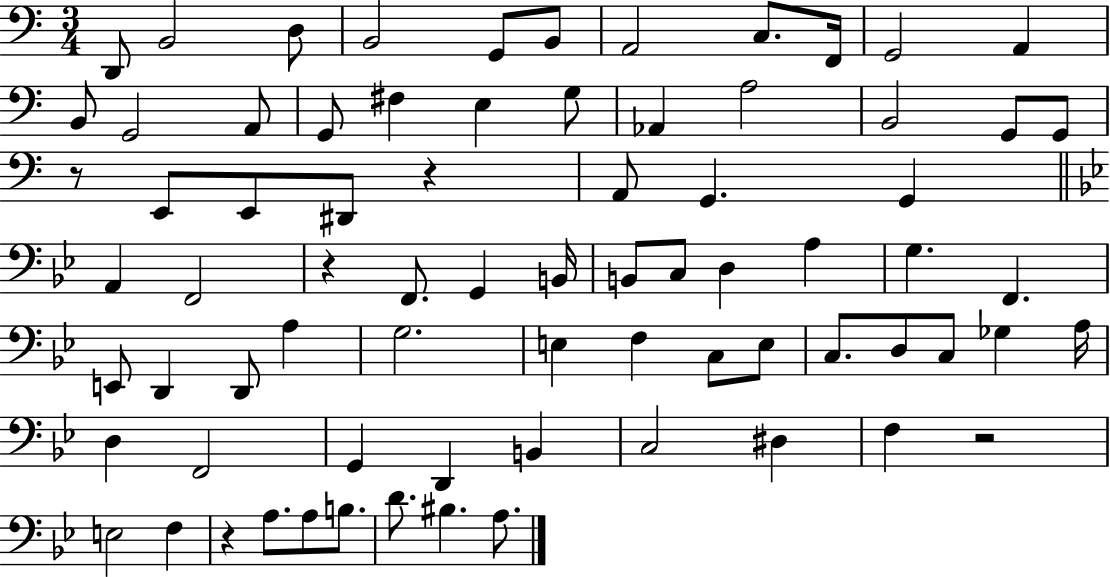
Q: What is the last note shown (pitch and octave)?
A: A3